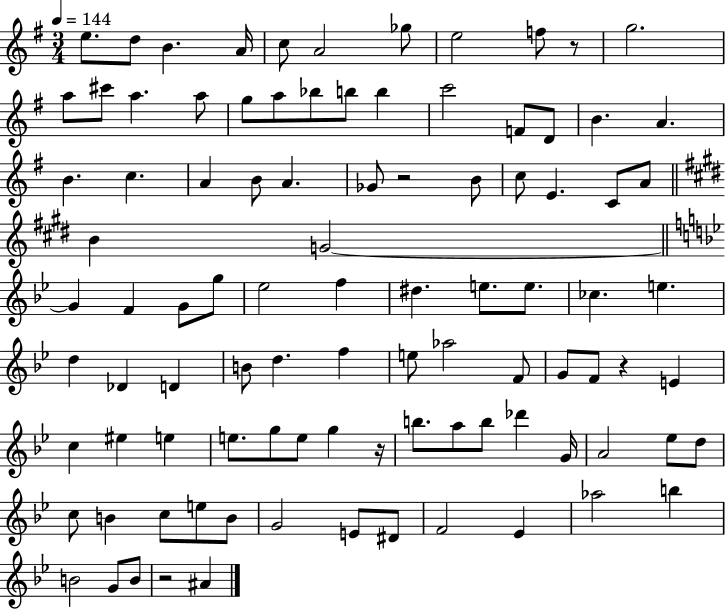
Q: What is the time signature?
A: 3/4